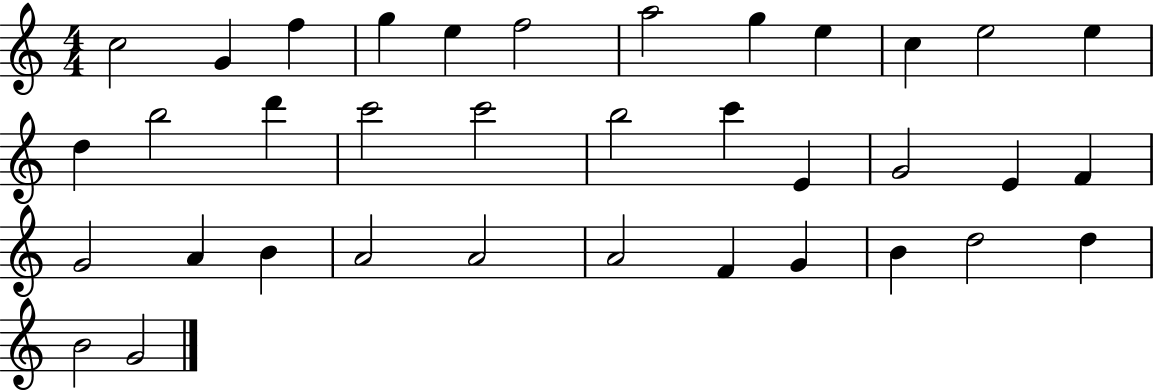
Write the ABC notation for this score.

X:1
T:
M:4/4
L:1/8
K:C
c4 G2 f2 | g2 e2 f4 | a4 g2 e2 | c2 e4 e2 |
d2 b4 d'2 | c'4 c'4 | b4 c'2 E2 | G4 E2 F2 |
G4 A2 B2 | A4 A4 | A4 F2 G2 | B2 d4 d2 |
B4 G4 |]